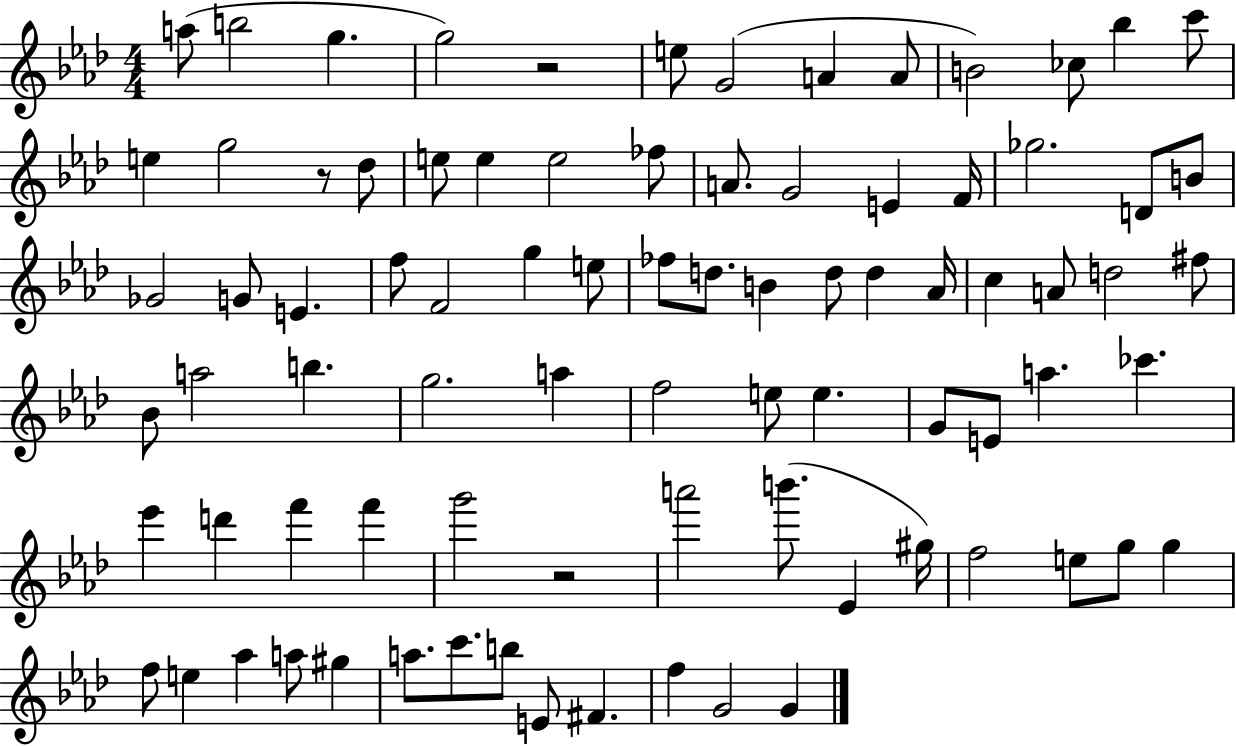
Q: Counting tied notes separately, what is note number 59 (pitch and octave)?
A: F6